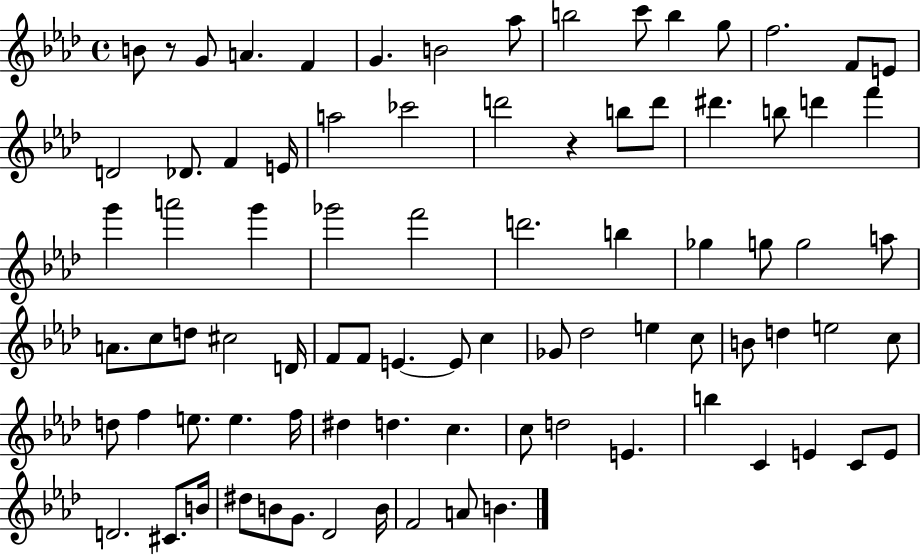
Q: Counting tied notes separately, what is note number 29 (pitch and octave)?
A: A6